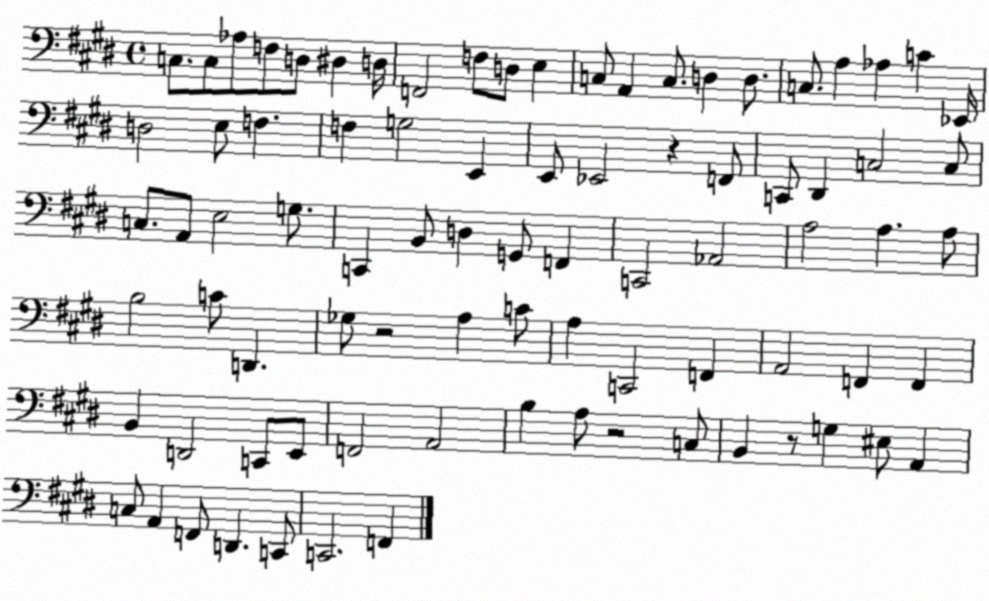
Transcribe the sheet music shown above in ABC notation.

X:1
T:
M:C
L:1/8
K:E clef=bass
=C,3/2 =C, _A, =F, =D, ^D,2 =D,/2 | =F,,4 =F, =D, E,2 | =C, A,,2 =C,3/2 =D,2 =D,3/2 | =C,3/2 A,2 _A,2 =C2 _E,,/2 |
=D,4 E, =F,3 | =F,2 =G,4 E,,2 | E,, _E,,4 z2 =F,, | =C,, D,,2 =C,4 =C, |
=C,3/2 A,, E,4 =G,3/2 | =C,,2 B,, =D,2 =G,, =F,,2 | =C,,4 _A,,4 | A,4 A,3 A, |
B,4 =C =D,,3 | _G, z4 A,2 =C | A,2 =C,,4 =F,,2 | A,,4 =F,,2 =F,,2 |
B,,2 =D,,4 =C,, E,, | =F,,4 A,,4 | B,2 A, z4 =C, | B,,2 z =G,2 ^E, A,,2 |
=C, A,,2 =F,, =D,,3 =C,, | =C,,6 =F,,2 |]